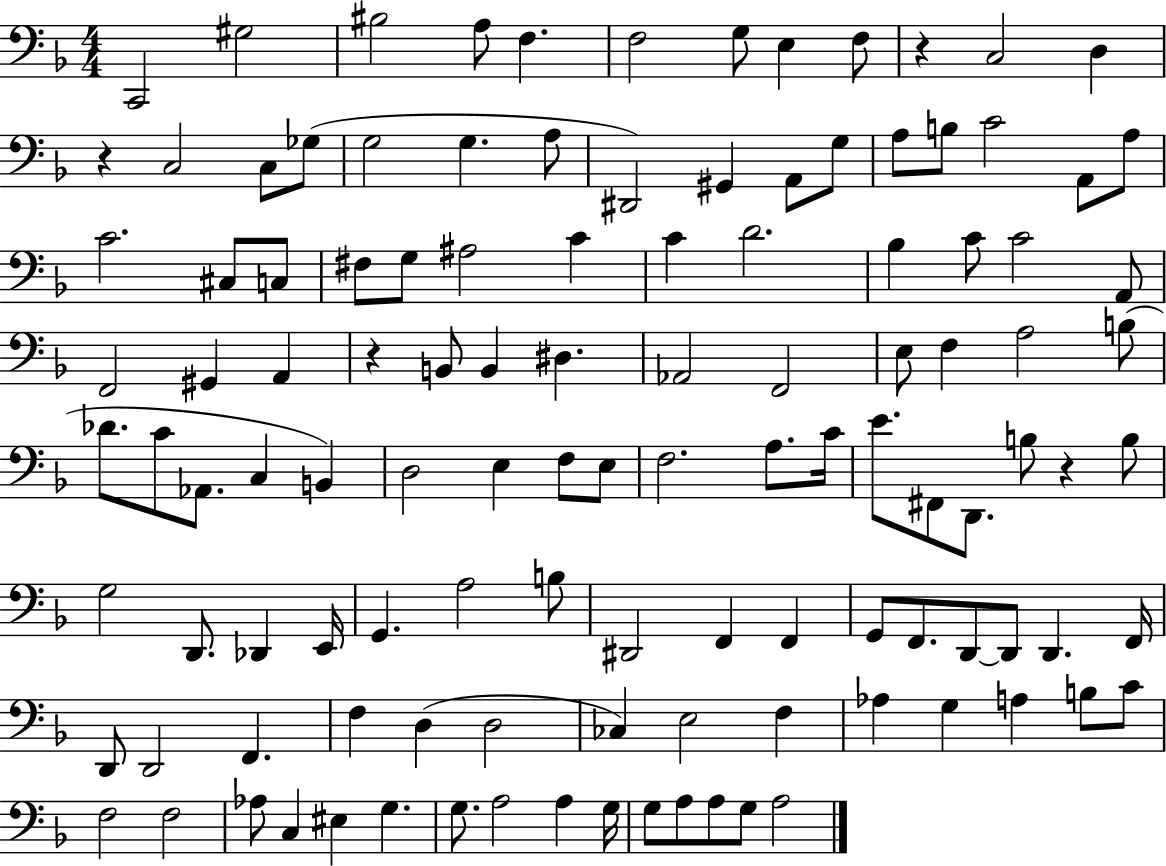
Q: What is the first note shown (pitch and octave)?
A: C2